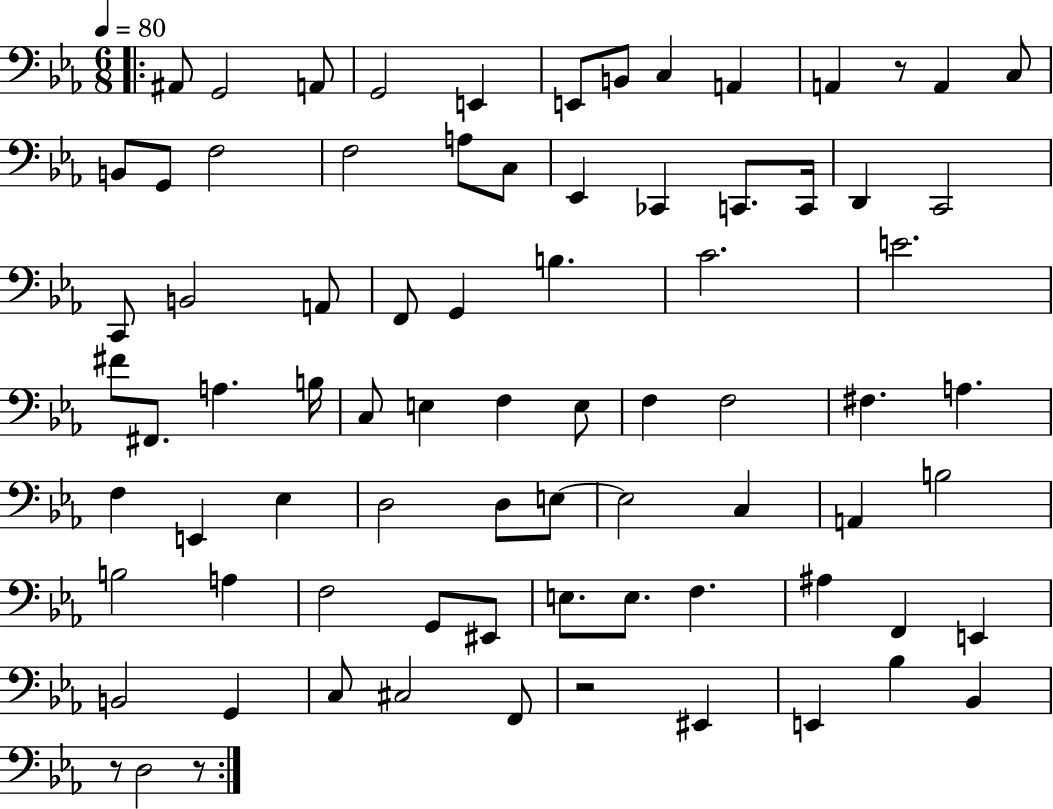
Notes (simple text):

A#2/e G2/h A2/e G2/h E2/q E2/e B2/e C3/q A2/q A2/q R/e A2/q C3/e B2/e G2/e F3/h F3/h A3/e C3/e Eb2/q Cb2/q C2/e. C2/s D2/q C2/h C2/e B2/h A2/e F2/e G2/q B3/q. C4/h. E4/h. F#4/e F#2/e. A3/q. B3/s C3/e E3/q F3/q E3/e F3/q F3/h F#3/q. A3/q. F3/q E2/q Eb3/q D3/h D3/e E3/e E3/h C3/q A2/q B3/h B3/h A3/q F3/h G2/e E#2/e E3/e. E3/e. F3/q. A#3/q F2/q E2/q B2/h G2/q C3/e C#3/h F2/e R/h E#2/q E2/q Bb3/q Bb2/q R/e D3/h R/e